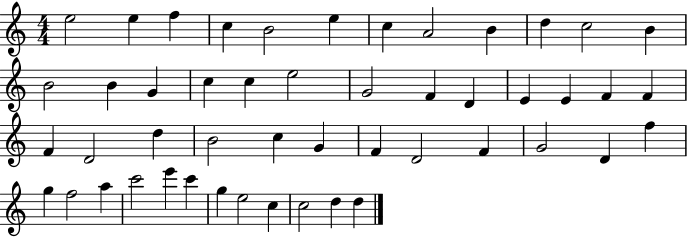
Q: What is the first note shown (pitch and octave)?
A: E5